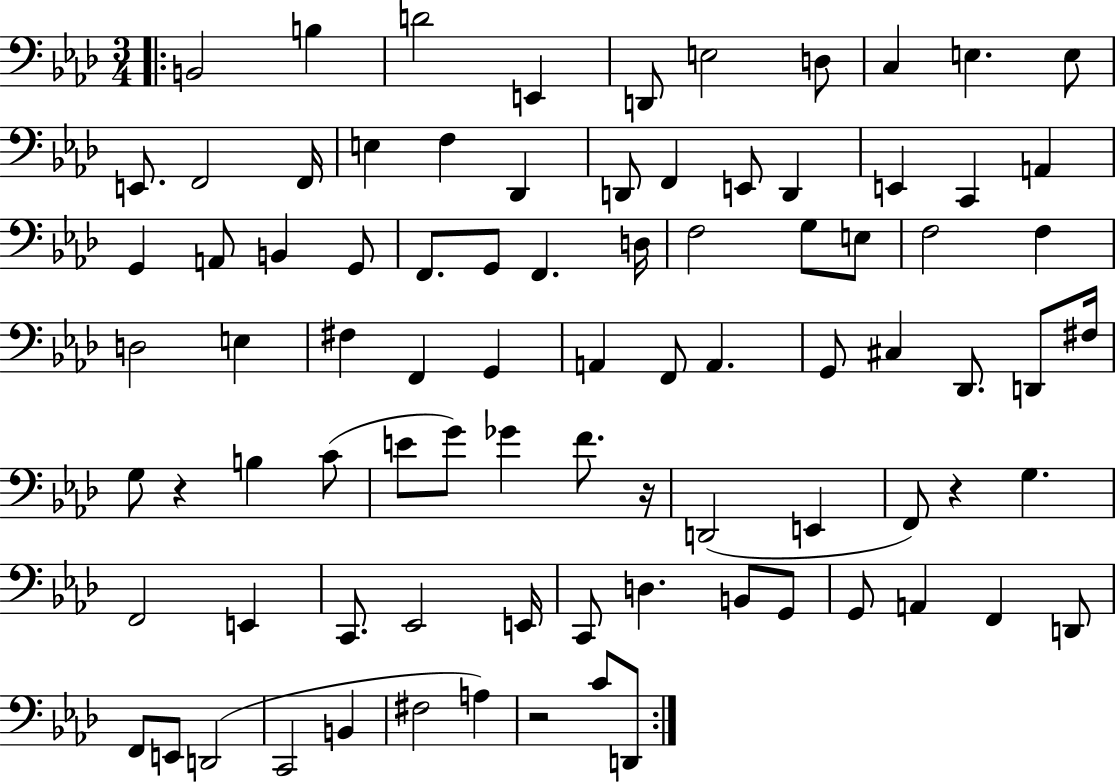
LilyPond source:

{
  \clef bass
  \numericTimeSignature
  \time 3/4
  \key aes \major
  \repeat volta 2 { \bar ".|:" b,2 b4 | d'2 e,4 | d,8 e2 d8 | c4 e4. e8 | \break e,8. f,2 f,16 | e4 f4 des,4 | d,8 f,4 e,8 d,4 | e,4 c,4 a,4 | \break g,4 a,8 b,4 g,8 | f,8. g,8 f,4. d16 | f2 g8 e8 | f2 f4 | \break d2 e4 | fis4 f,4 g,4 | a,4 f,8 a,4. | g,8 cis4 des,8. d,8 fis16 | \break g8 r4 b4 c'8( | e'8 g'8) ges'4 f'8. r16 | d,2( e,4 | f,8) r4 g4. | \break f,2 e,4 | c,8. ees,2 e,16 | c,8 d4. b,8 g,8 | g,8 a,4 f,4 d,8 | \break f,8 e,8 d,2( | c,2 b,4 | fis2 a4) | r2 c'8 d,8 | \break }
}